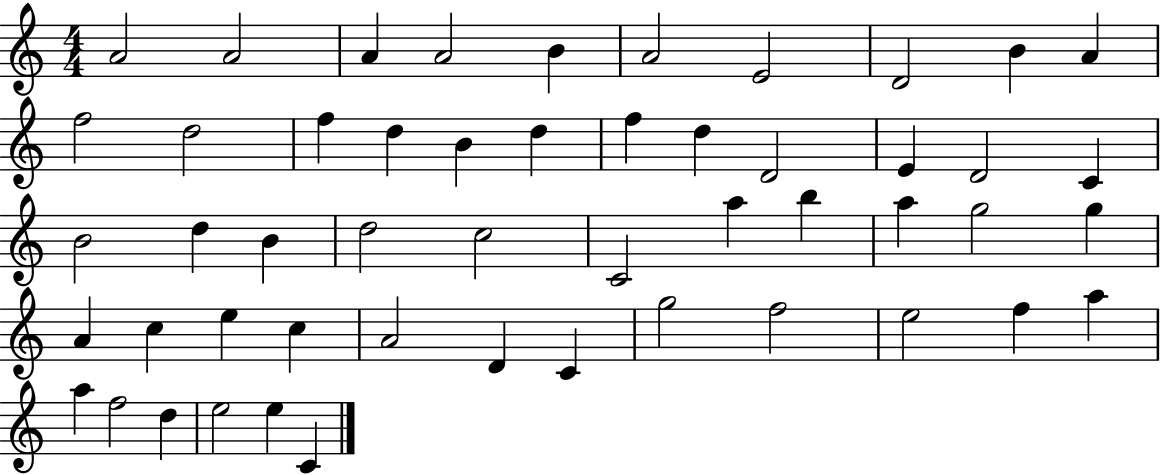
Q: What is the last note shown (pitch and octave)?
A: C4